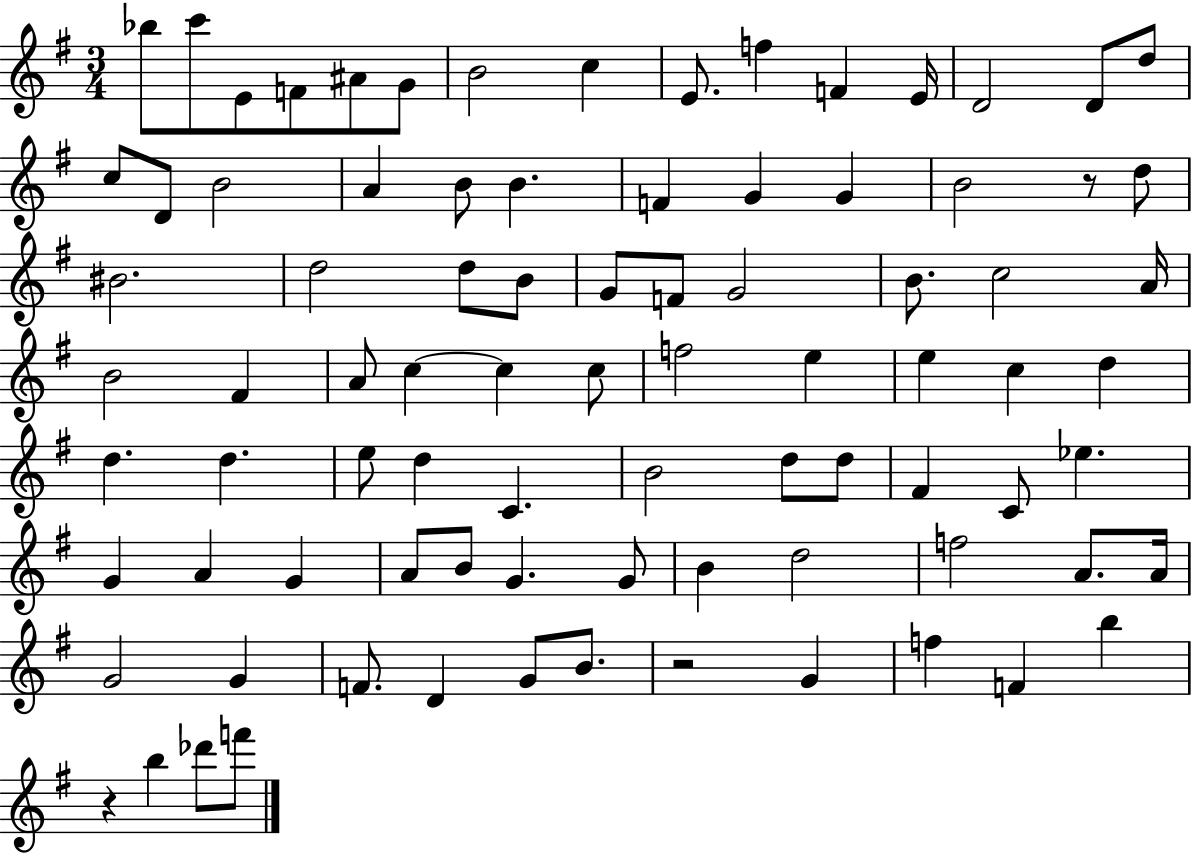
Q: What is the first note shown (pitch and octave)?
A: Bb5